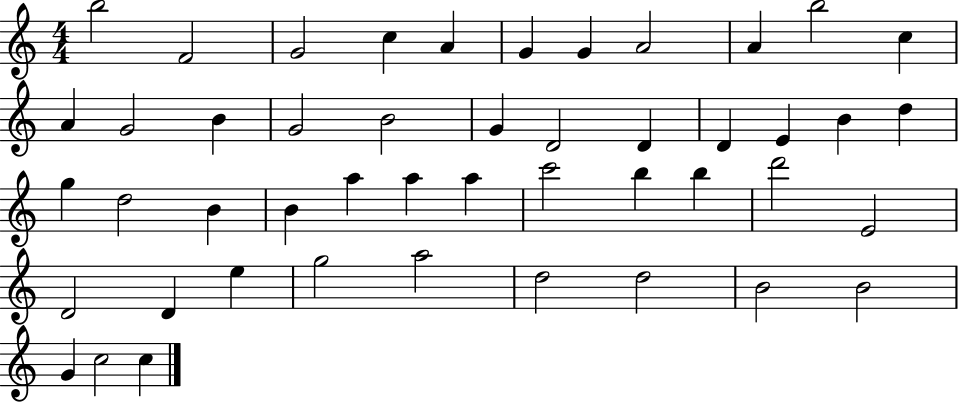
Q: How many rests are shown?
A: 0